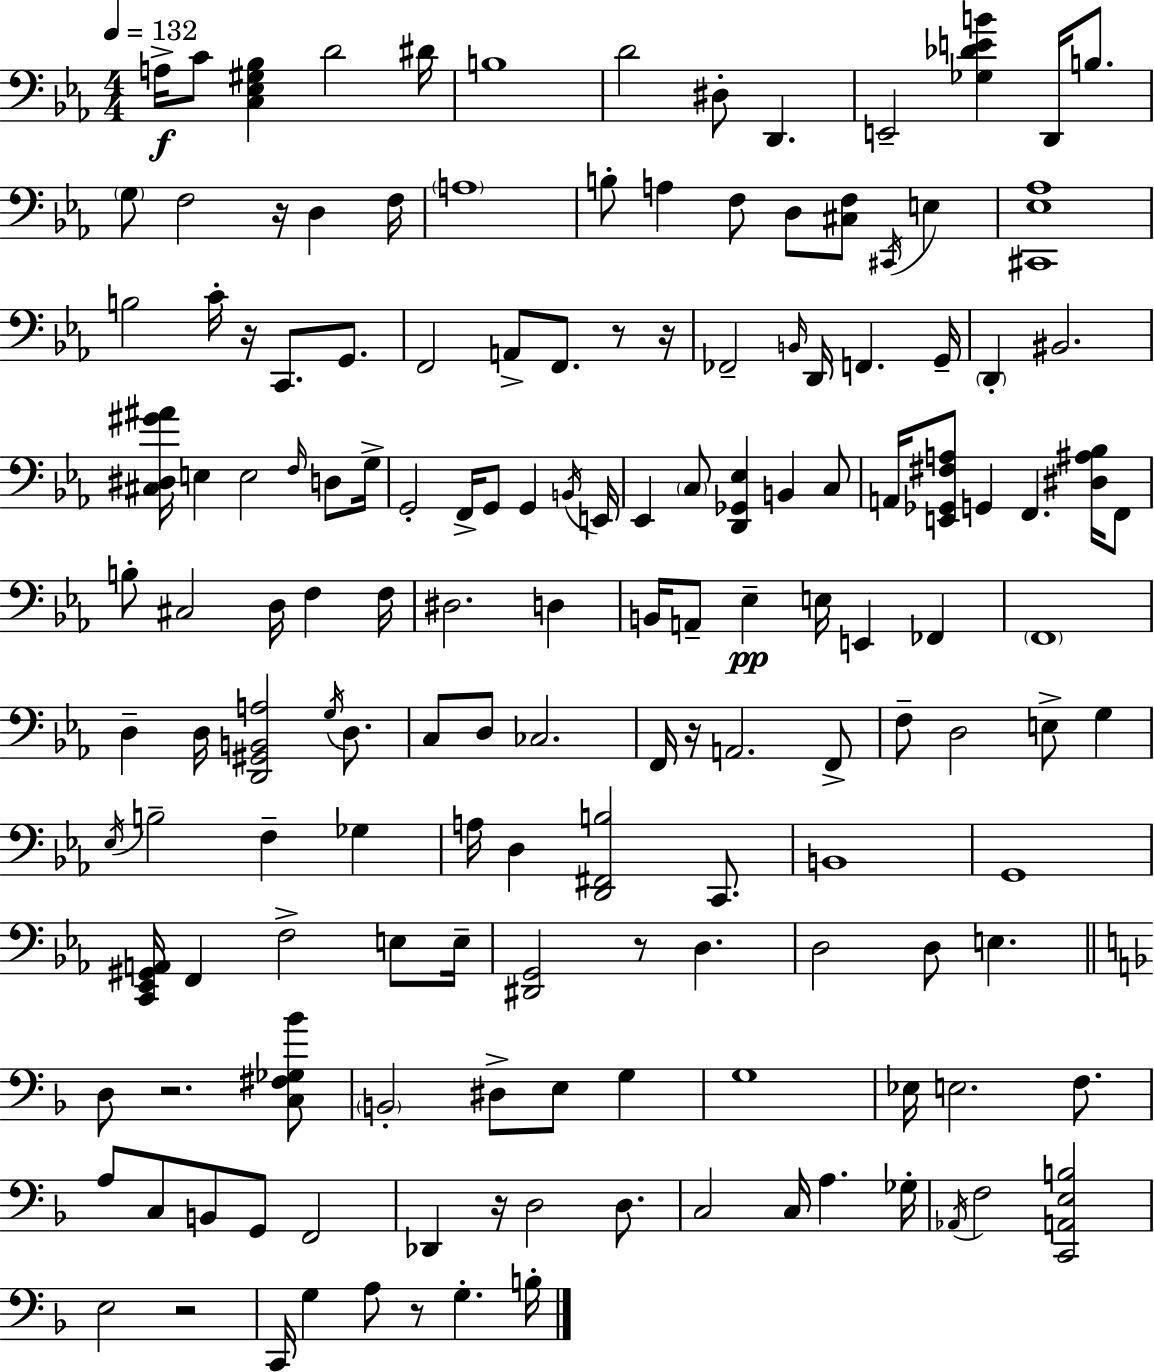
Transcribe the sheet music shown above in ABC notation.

X:1
T:
M:4/4
L:1/8
Q:1/4=132
K:Cm clef=bass
!f!!accent!=A,/2 C [C,E,^G,B,]2 D4 ^D/2 | =B,8 | D4 .^D, =D,,3 | !tenuto!=E,,4 [_G,_D=E=B]2 =D,,/2 =B,3/2 |
G, F,4 z/2 D,2 F,/2 | =A,8 | .=B, =A,2 F, D, [^C,F,] {/^C,,/2} =E,2 | [^C,,E,A,]8 |
=B,4 .C/2 z/2 C,,3/2 G,,3/2 | F,,4 !accent!=A,, F,,3/2 z z/2 | !tenuto!_F,,4 {=B,,/2} D,,/2 =F,,3 !tenuto!G,,/2 | .D,,2 ^B,,6 |
[^C,^D,^G^A]/2 =E,2 =E,4 {F,/2} =D, !accent!=G,/2 | .G,,4 !accent!F,,/2 G,, G,,2 {/=B,,/2} =E,,/2 | E,,2 C, [D,,_G,,E,]2 =B,,2 C, | =A,,/2 [=E,,_G,,^F,=A,] =G,,2 =F,,3 [^D,^A,B,]/2 =F,, |
.=B, ^C,4 D,/2 F,2 F,/2 | ^D,6 =D,2 | =B,,/2 !tenuto!=A,, !pp!!tenuto!E,2 =E,/2 =E,,2 _F,,2 | F,,8 |
!tenuto!D,2 D,/2 [D,,^G,,=B,,=A,]4 {/=G,/2} D,3/2 | C, D, _C,6 | F,,/2 z/2 =A,,6 !accent!F,, | !tenuto!F, D,4 !accent!=E, G,2 |
{/E,/2} !tenuto!=B,4 !tenuto!F,2 _G,2 | =A,/2 D,2 [D,,^F,,=B,]4 C,,3/2 | =B,,8 | G,,8 |
[C,,E,,^G,,=A,,]/2 F,,2 !accent!F,4 =E, !tenuto!=E,/2 | [^D,,G,,]4 z =D,3 | D,4 D, =E,3 ||
K:Dm clef=bass
D, z6 [C,^F,_G,B] | .=B,,4 !accent!^D, E, G,2 | G,8 | _E,/2 =E,6 F,3/2 |
A, C, =B,, G,, F,,4 | _D,,2 z/2 =D,4 =D,3/2 | C,4 C,/2 A,3 ._G,/2 | {/_A,,/2} F,4 [C,,=A,,E,=B,]4 |
E,4 z4 | C,,/2 G,2 A, z .G,3 .=B,/2 |]